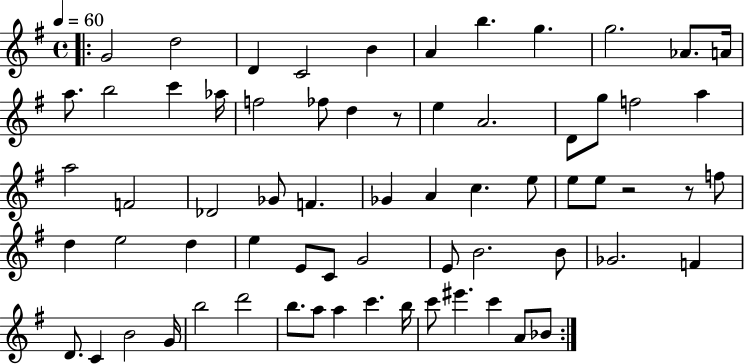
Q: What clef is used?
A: treble